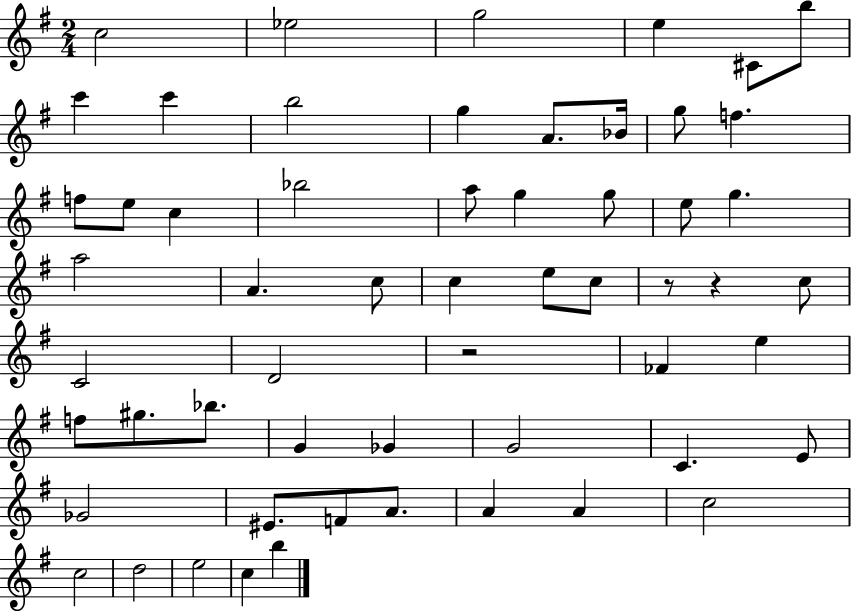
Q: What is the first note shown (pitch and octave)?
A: C5